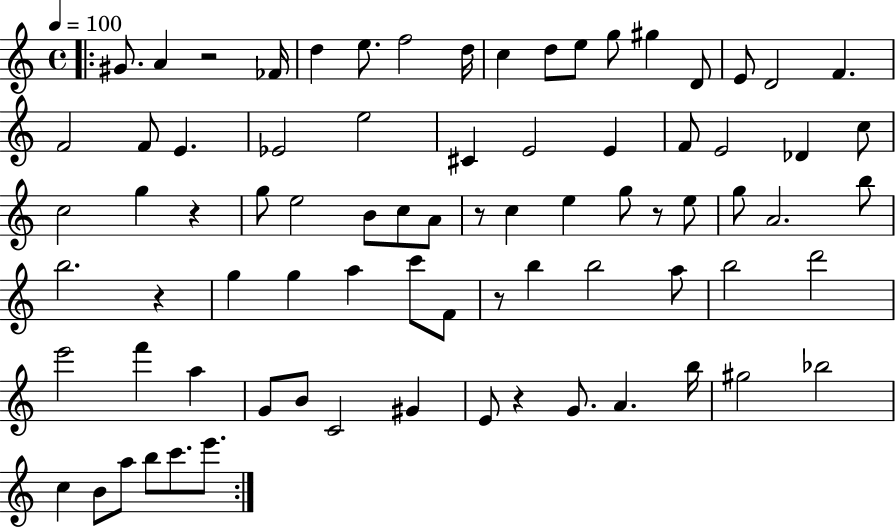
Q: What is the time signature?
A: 4/4